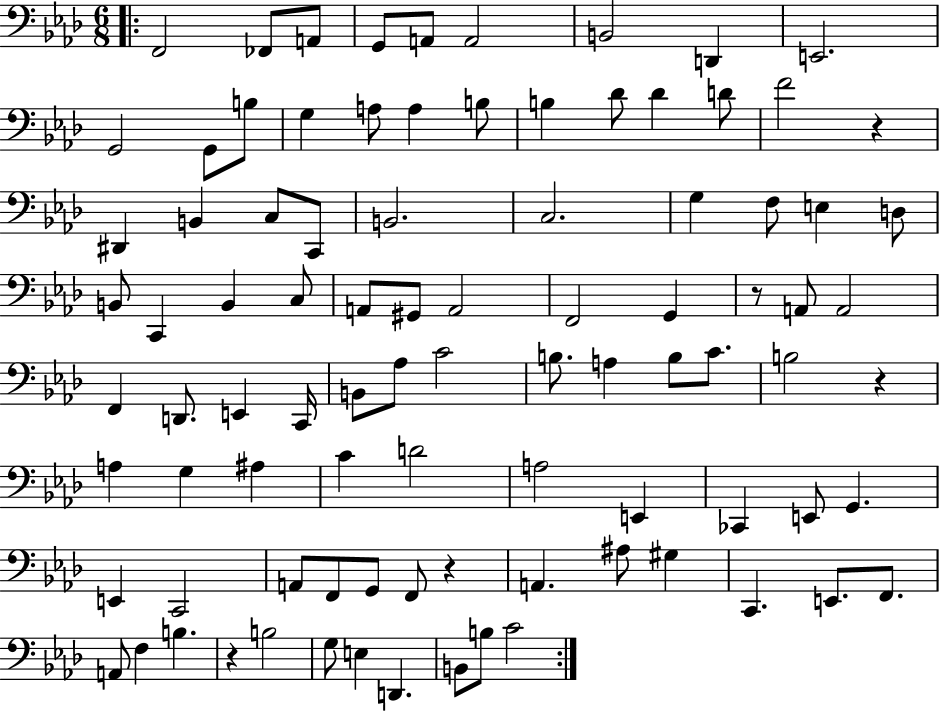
X:1
T:
M:6/8
L:1/8
K:Ab clef=bass
|: F,,4 _F,, =A,, | G,, =A,, =A,,4 | =B,,4 =D,,2 | =E,,6 |
G,,4 G,, =B, | G,2 =A, =A,2 =B, | =B,2 D D2 =D | F4 z2 |
^D,,2 =B,,2 C, C,, | =B,,6 | C,6 | G,2 F, =E,2 =D, |
=B,, C,,2 =B,,2 C, | =A,, ^G,, =A,,4 | F,,4 G,,2 | z =A,, =A,,4 |
F,,2 =D,,3/2 =E,,2 C,,/2 | =B,, A, C4 | =B,3/2 =A,2 =B, C3/2 | =B,4 z2 |
=A,2 G,2 ^A,2 | C2 =D4 | =A,4 =E,,2 | _C,,2 =E,, G,,3 |
=E,,2 C,,4 | =A,, F,, G,, F,, z2 | =A,,3 ^A, ^G,2 | C,,3 =E,,3/2 F,,3/2 |
=A,, F,2 =B,3 | z2 =B,4 | G, =E,2 =D,,3 | =B,, =B, C4 :|